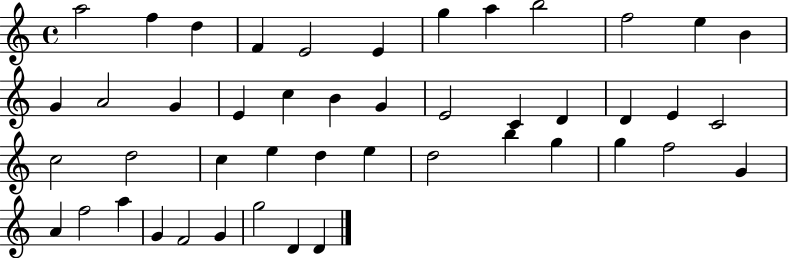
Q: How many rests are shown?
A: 0